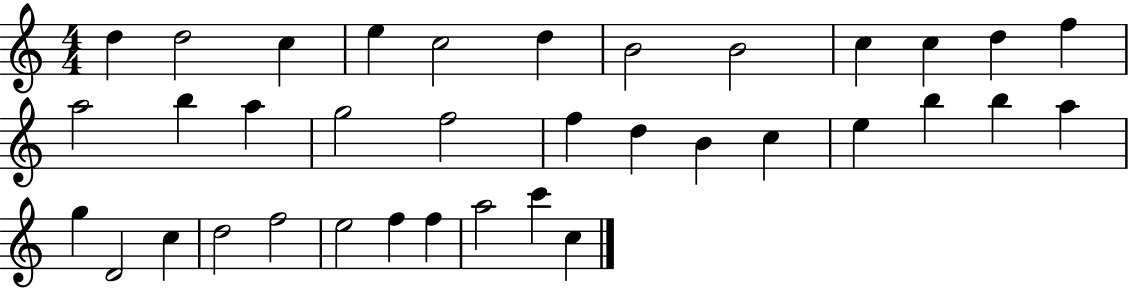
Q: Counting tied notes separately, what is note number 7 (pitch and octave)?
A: B4